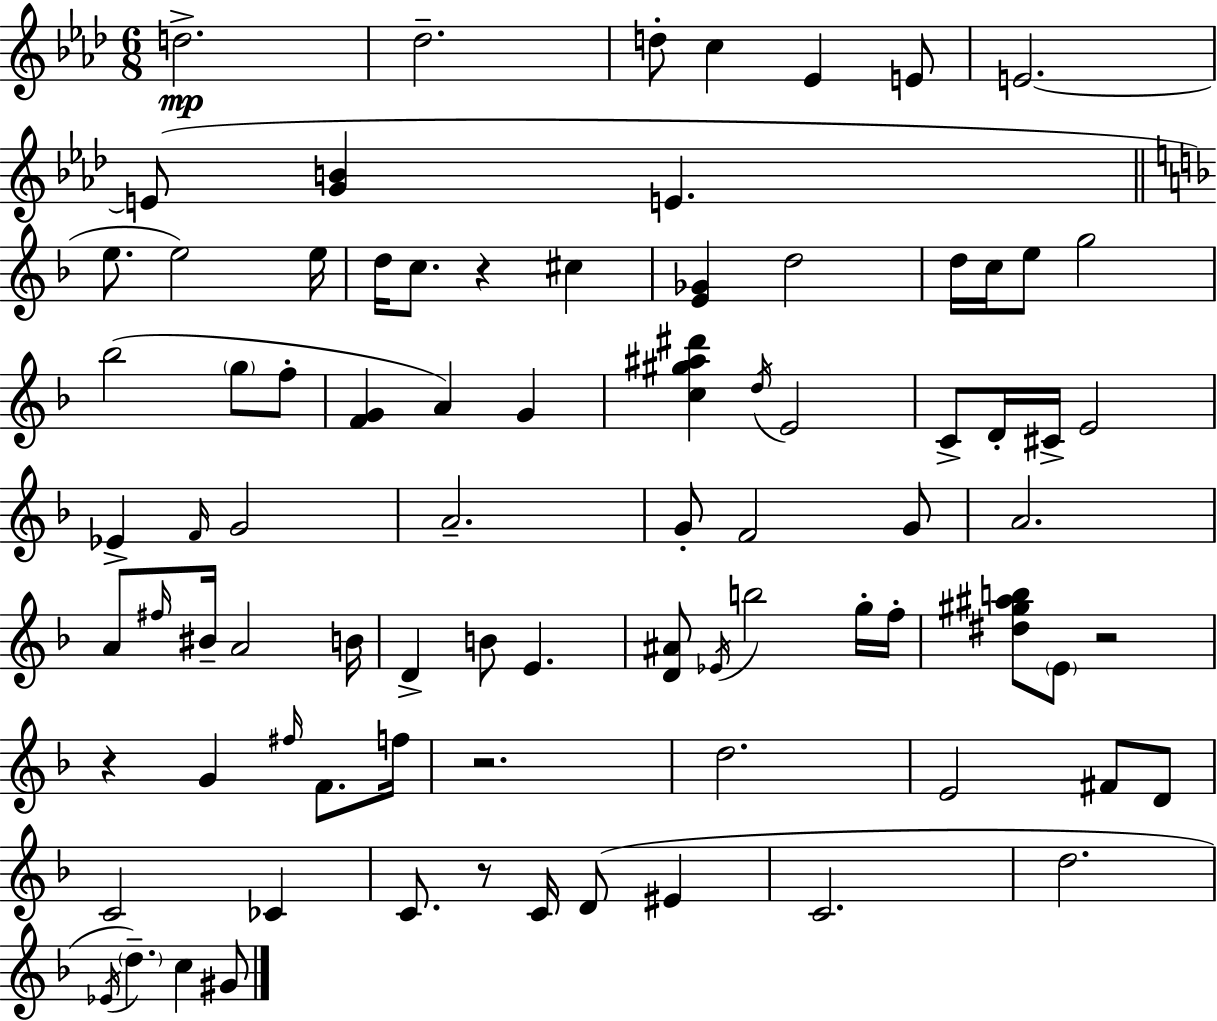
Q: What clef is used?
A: treble